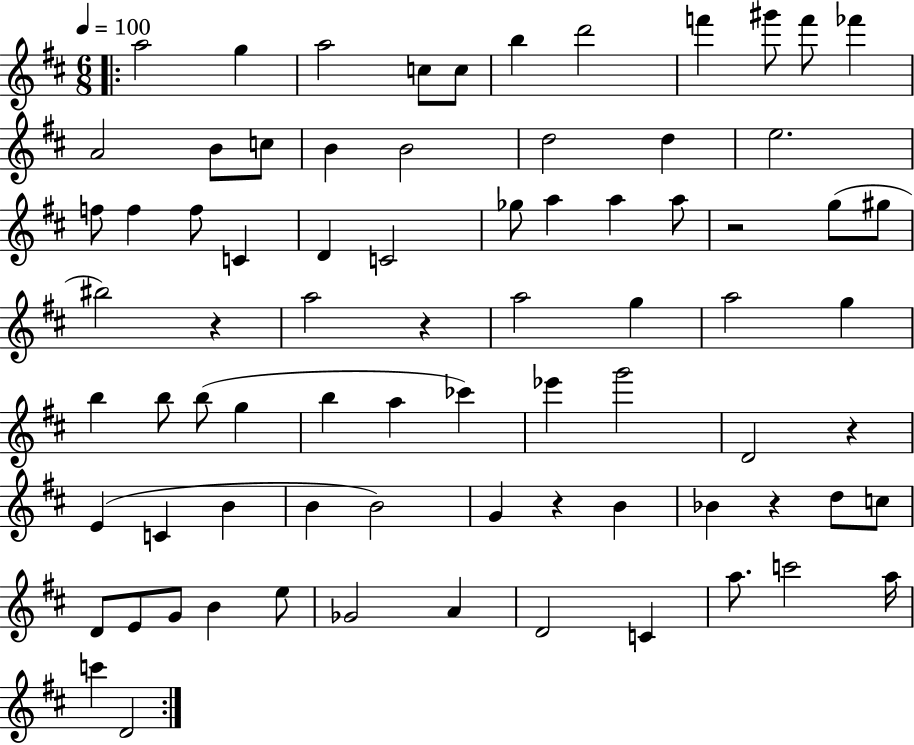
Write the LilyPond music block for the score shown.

{
  \clef treble
  \numericTimeSignature
  \time 6/8
  \key d \major
  \tempo 4 = 100
  \repeat volta 2 { \bar ".|:" a''2 g''4 | a''2 c''8 c''8 | b''4 d'''2 | f'''4 gis'''8 f'''8 fes'''4 | \break a'2 b'8 c''8 | b'4 b'2 | d''2 d''4 | e''2. | \break f''8 f''4 f''8 c'4 | d'4 c'2 | ges''8 a''4 a''4 a''8 | r2 g''8( gis''8 | \break bis''2) r4 | a''2 r4 | a''2 g''4 | a''2 g''4 | \break b''4 b''8 b''8( g''4 | b''4 a''4 ces'''4) | ees'''4 g'''2 | d'2 r4 | \break e'4( c'4 b'4 | b'4 b'2) | g'4 r4 b'4 | bes'4 r4 d''8 c''8 | \break d'8 e'8 g'8 b'4 e''8 | ges'2 a'4 | d'2 c'4 | a''8. c'''2 a''16 | \break c'''4 d'2 | }
}